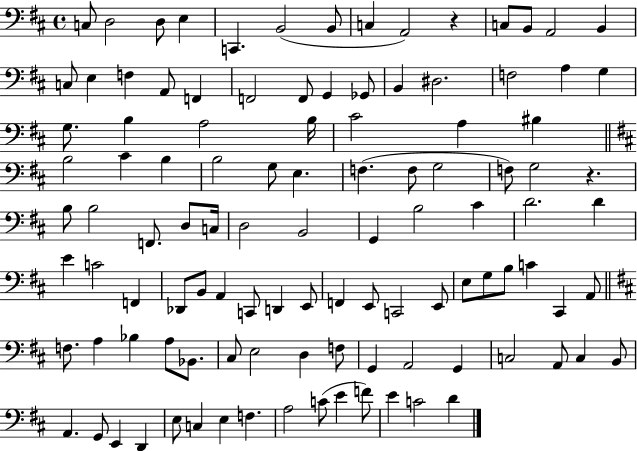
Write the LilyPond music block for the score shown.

{
  \clef bass
  \time 4/4
  \defaultTimeSignature
  \key d \major
  c8 d2 d8 e4 | c,4. b,2( b,8 | c4 a,2) r4 | c8 b,8 a,2 b,4 | \break c8 e4 f4 a,8 f,4 | f,2 f,8 g,4 ges,8 | b,4 dis2. | f2 a4 g4 | \break g8. b4 a2 b16 | cis'2 a4 bis4 | \bar "||" \break \key b \minor b2 cis'4 b4 | b2 g8 e4. | f4.( f8 g2 | f8) g2 r4. | \break b8 b2 f,8. d8 c16 | d2 b,2 | g,4 b2 cis'4 | d'2. d'4 | \break e'4 c'2 f,4 | des,8 b,8 a,4 c,8 d,4 e,8 | f,4 e,8 c,2 e,8 | e8 g8 b8 c'4 cis,4 a,8 | \break \bar "||" \break \key b \minor f8. a4 bes4 a8 bes,8. | cis8 e2 d4 f8 | g,4 a,2 g,4 | c2 a,8 c4 b,8 | \break a,4. g,8 e,4 d,4 | e8 c4 e4 f4. | a2 c'8( e'4 f'8) | e'4 c'2 d'4 | \break \bar "|."
}